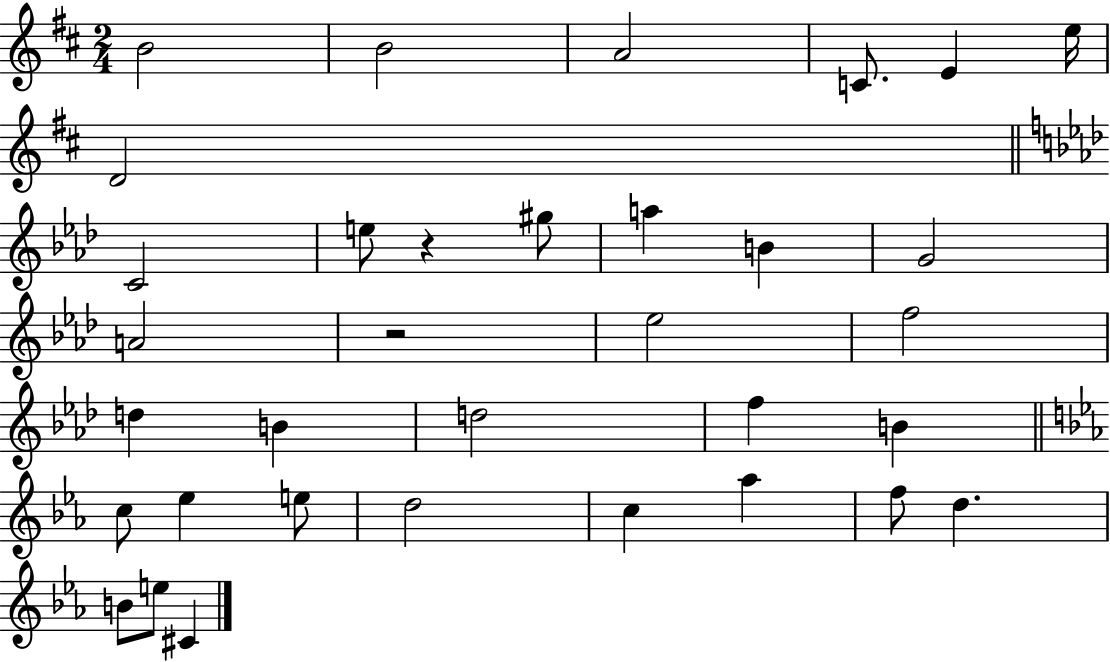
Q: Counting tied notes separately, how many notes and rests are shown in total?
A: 34